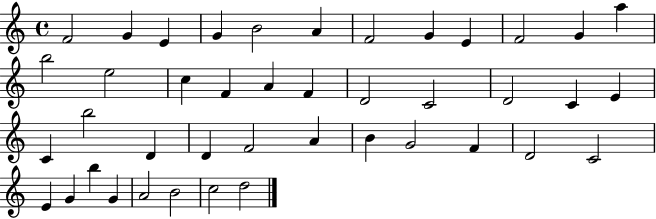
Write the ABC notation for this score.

X:1
T:
M:C
L:1/8
K:C
F4 G2 E2 | G2 B4 A2 | F4 G2 E2 | F4 G2 a2 |
b4 e4 | c2 F2 A2 F2 | D4 C4 | D4 C2 E2 |
C2 b4 D2 | D2 F4 A2 | B2 G4 F2 | D4 C4 |
E2 G2 b2 G2 | A4 B4 | c4 d4 |]